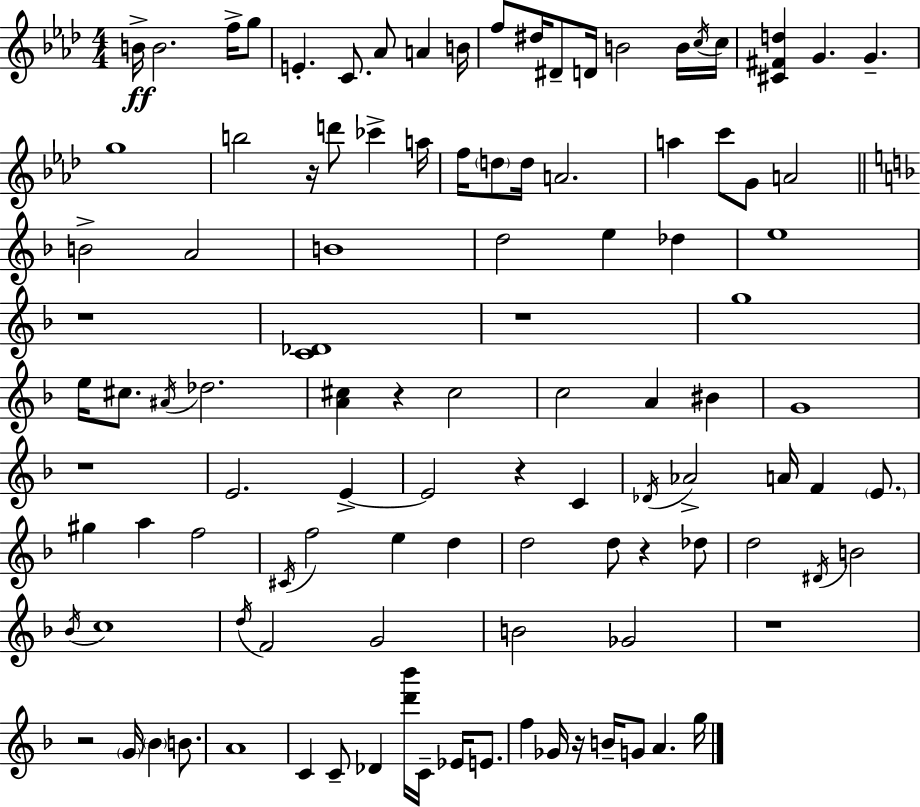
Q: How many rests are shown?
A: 10